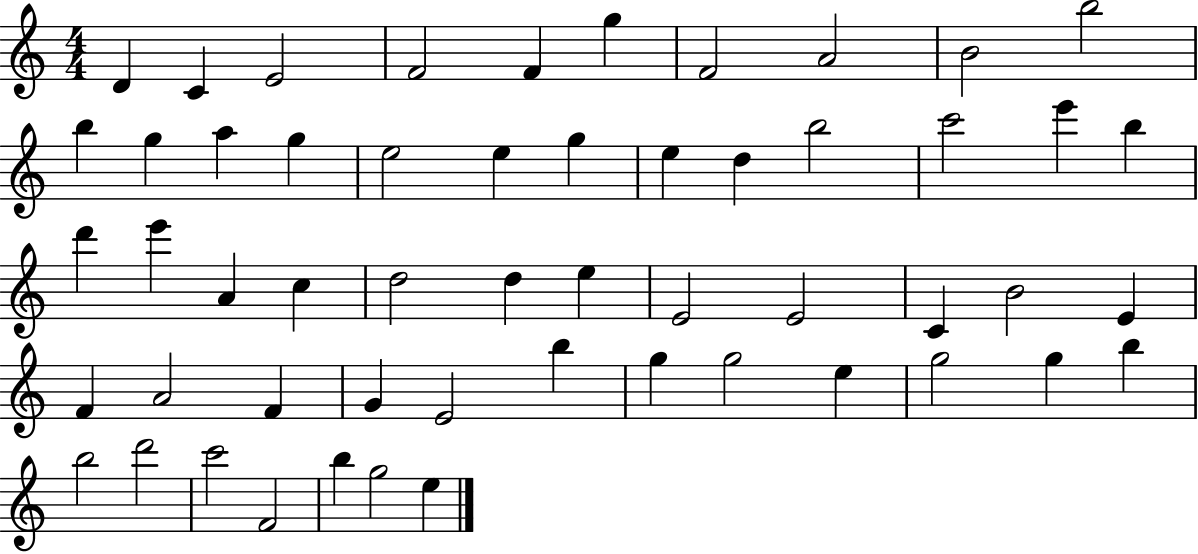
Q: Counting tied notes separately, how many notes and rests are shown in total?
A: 54